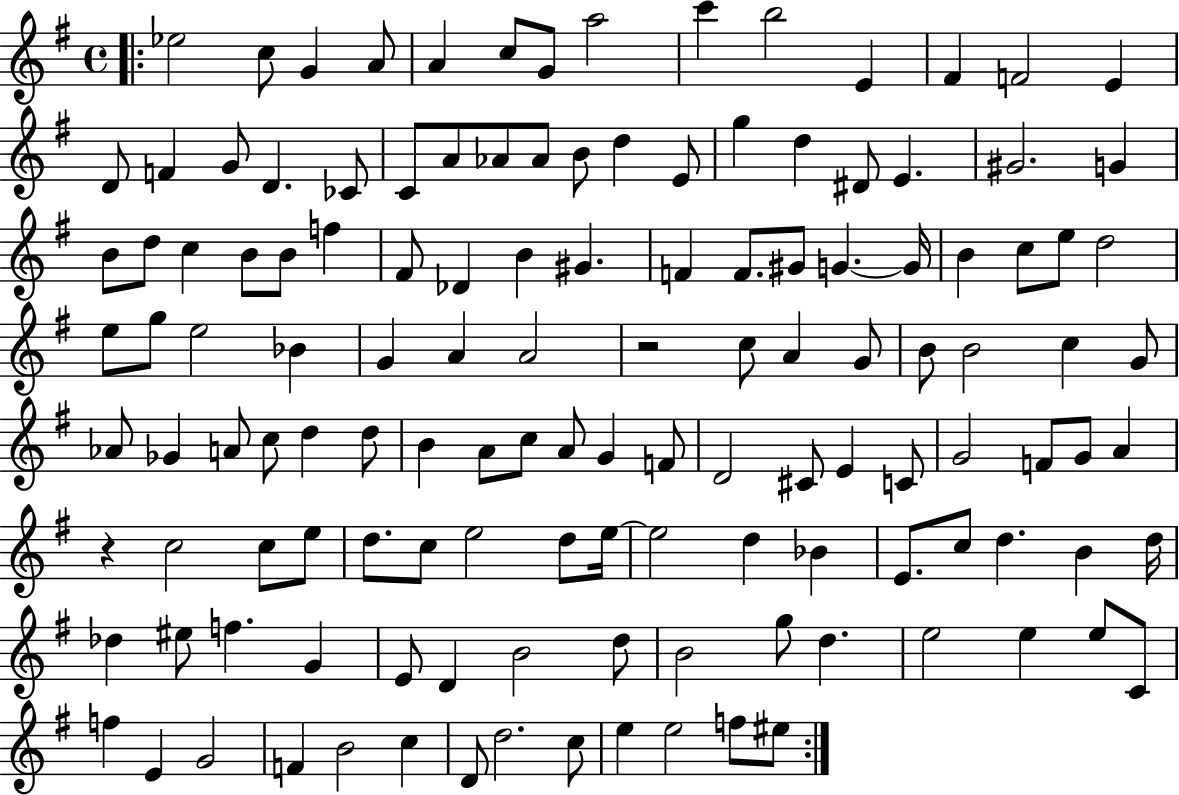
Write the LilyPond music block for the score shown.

{
  \clef treble
  \time 4/4
  \defaultTimeSignature
  \key g \major
  \repeat volta 2 { \bar ".|:" ees''2 c''8 g'4 a'8 | a'4 c''8 g'8 a''2 | c'''4 b''2 e'4 | fis'4 f'2 e'4 | \break d'8 f'4 g'8 d'4. ces'8 | c'8 a'8 aes'8 aes'8 b'8 d''4 e'8 | g''4 d''4 dis'8 e'4. | gis'2. g'4 | \break b'8 d''8 c''4 b'8 b'8 f''4 | fis'8 des'4 b'4 gis'4. | f'4 f'8. gis'8 g'4.~ g'16 | b'4 c''8 e''8 d''2 | \break e''8 g''8 e''2 bes'4 | g'4 a'4 a'2 | r2 c''8 a'4 g'8 | b'8 b'2 c''4 g'8 | \break aes'8 ges'4 a'8 c''8 d''4 d''8 | b'4 a'8 c''8 a'8 g'4 f'8 | d'2 cis'8 e'4 c'8 | g'2 f'8 g'8 a'4 | \break r4 c''2 c''8 e''8 | d''8. c''8 e''2 d''8 e''16~ | e''2 d''4 bes'4 | e'8. c''8 d''4. b'4 d''16 | \break des''4 eis''8 f''4. g'4 | e'8 d'4 b'2 d''8 | b'2 g''8 d''4. | e''2 e''4 e''8 c'8 | \break f''4 e'4 g'2 | f'4 b'2 c''4 | d'8 d''2. c''8 | e''4 e''2 f''8 eis''8 | \break }
}